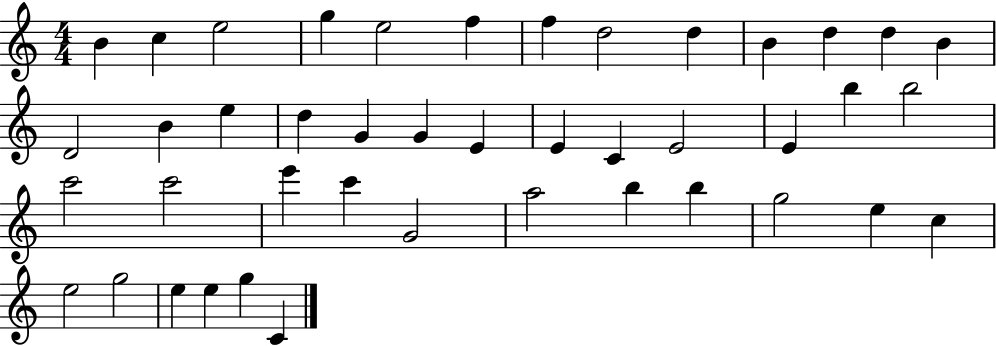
B4/q C5/q E5/h G5/q E5/h F5/q F5/q D5/h D5/q B4/q D5/q D5/q B4/q D4/h B4/q E5/q D5/q G4/q G4/q E4/q E4/q C4/q E4/h E4/q B5/q B5/h C6/h C6/h E6/q C6/q G4/h A5/h B5/q B5/q G5/h E5/q C5/q E5/h G5/h E5/q E5/q G5/q C4/q